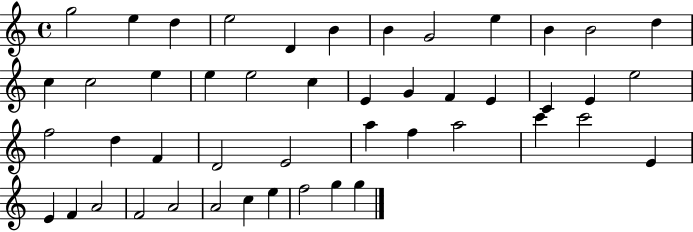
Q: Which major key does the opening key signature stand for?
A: C major